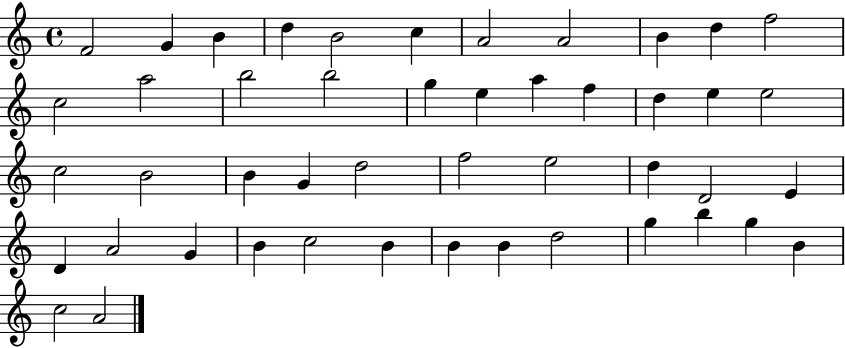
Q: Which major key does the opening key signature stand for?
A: C major